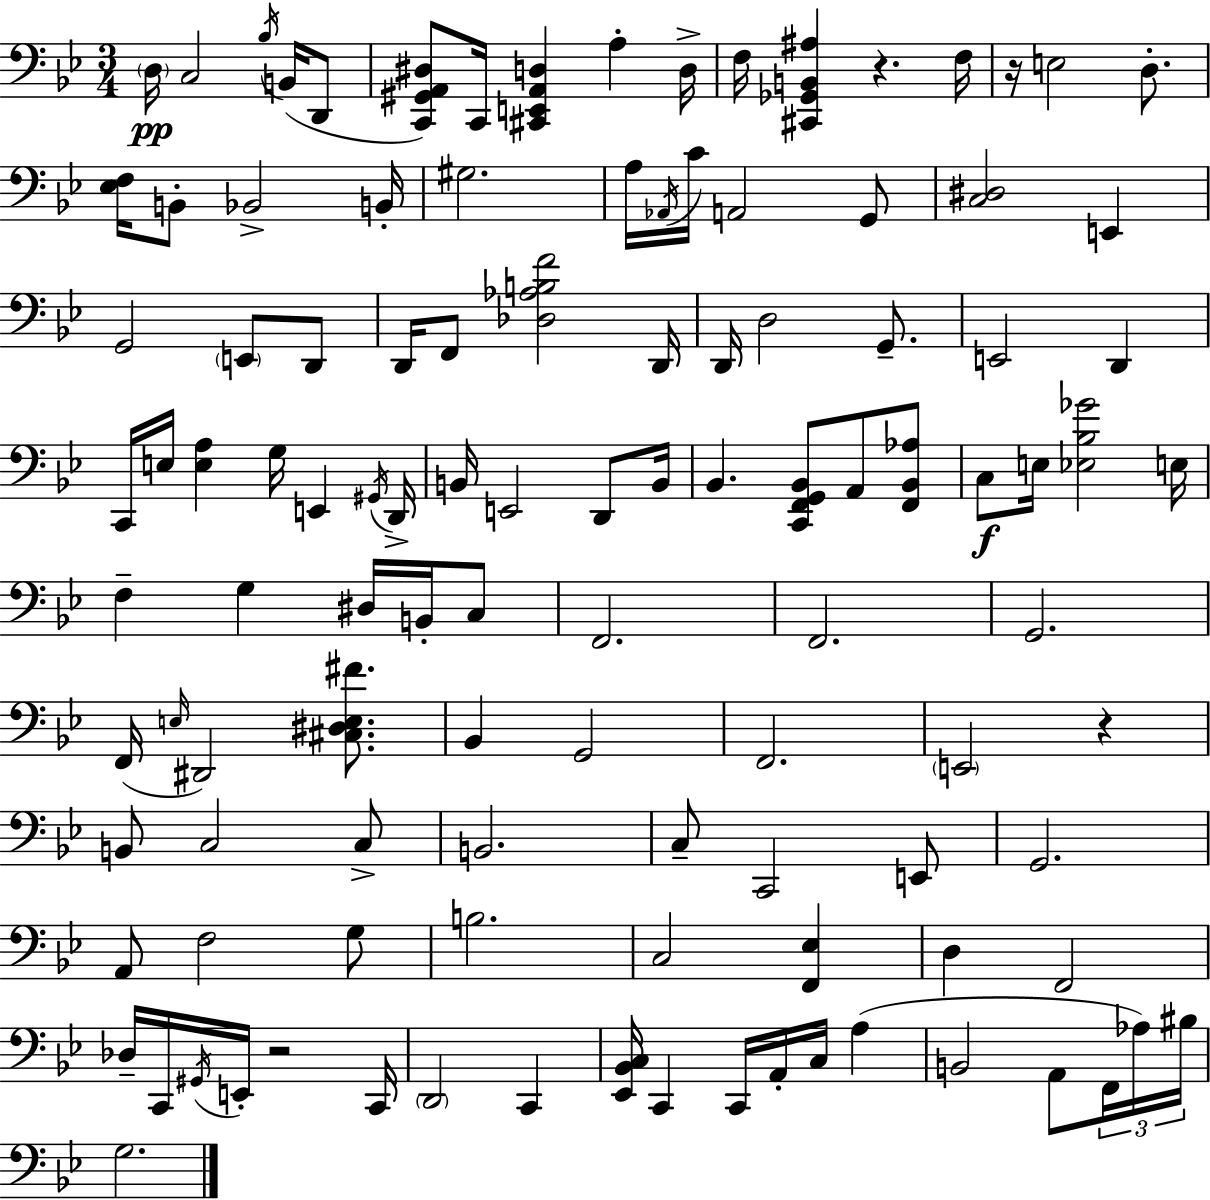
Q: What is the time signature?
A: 3/4